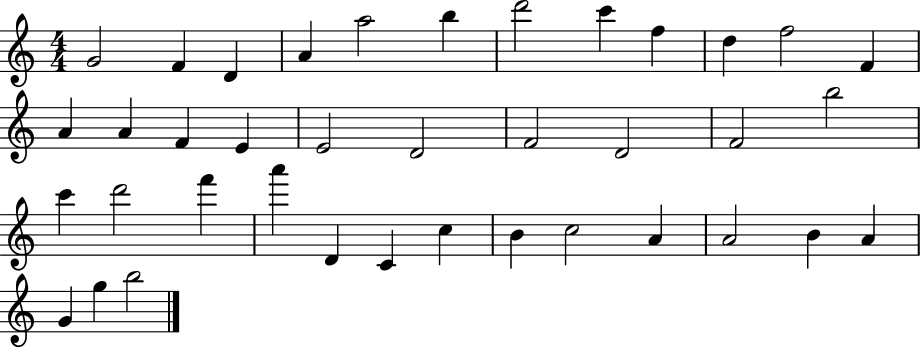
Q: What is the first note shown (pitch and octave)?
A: G4